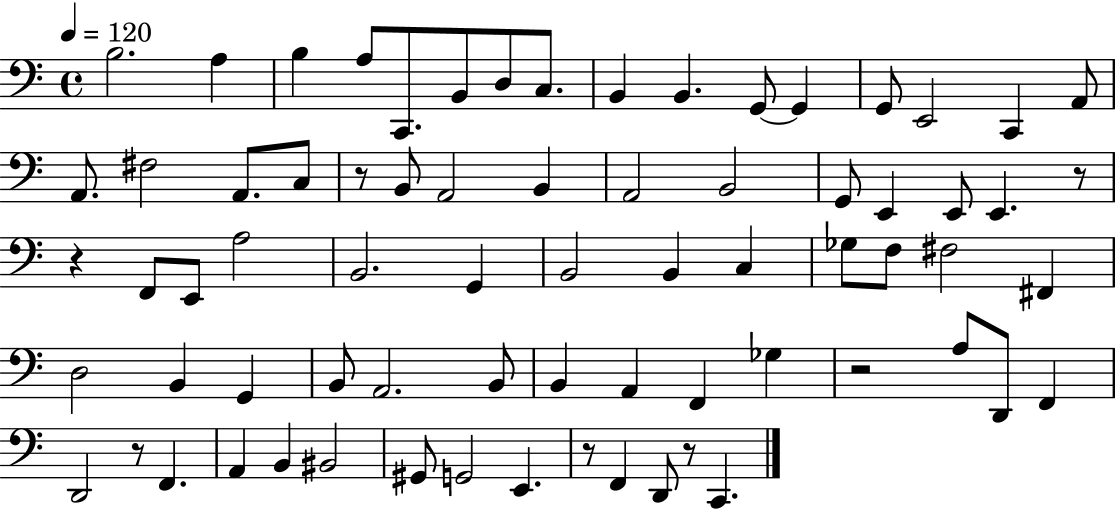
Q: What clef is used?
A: bass